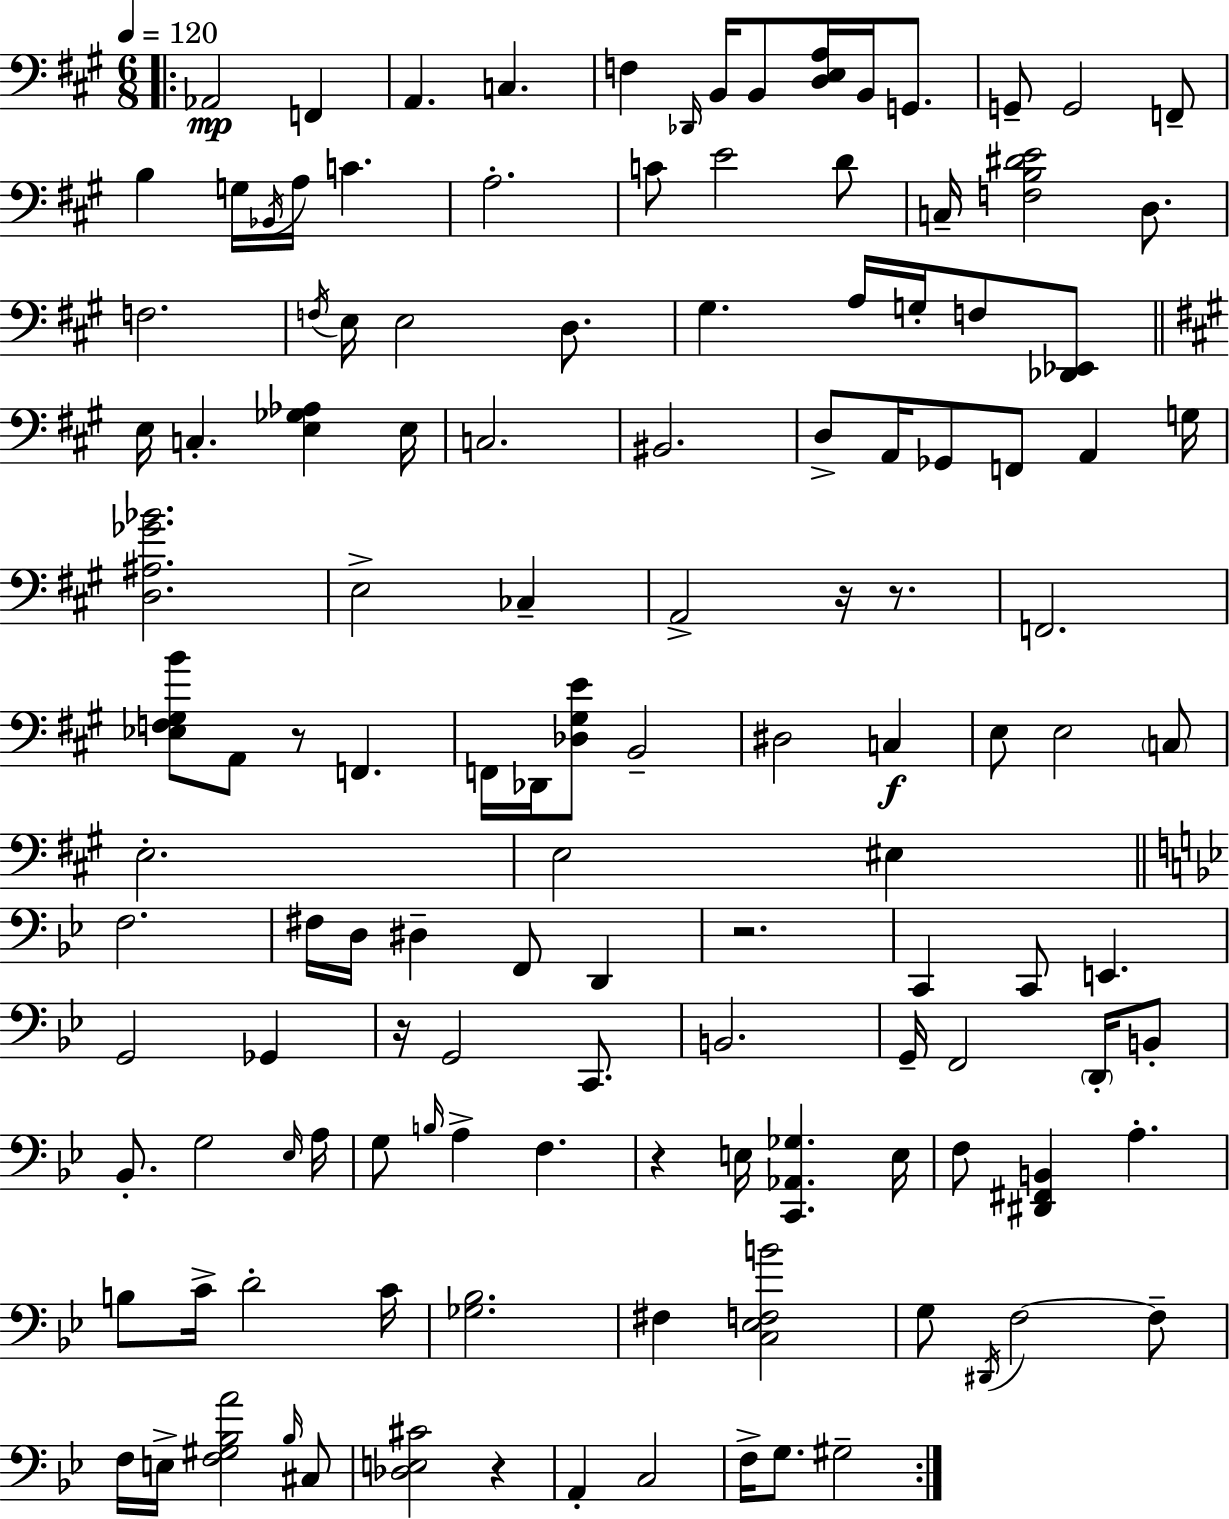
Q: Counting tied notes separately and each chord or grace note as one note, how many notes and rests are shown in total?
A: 129